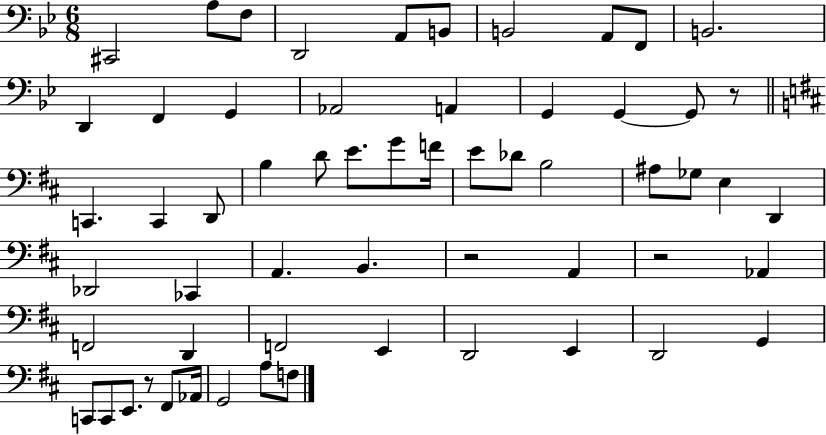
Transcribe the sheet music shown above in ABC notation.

X:1
T:
M:6/8
L:1/8
K:Bb clef=bass
^C,,4 A, F, | D,,4 A,, =B,, | =B,,4 A,, F,, | =B,,6 |
D,,2 F,,2 G,,2 | _A,,4 =A,,2 | G,,2 G,,2- G,, z ||
K:D clef=bass
=C,,3 =C,,2 D,, | B,2 D E3/2 G =F/2 | E _D B,4 | ^A, _G, E,2 D,,2 |
_D,,4 _C,,2 | A,,3 B,,3 | z4 A,,2 | z4 _A,,2 |
=F,,4 D,,2 | =F,,4 E,,2 | D,,4 E,,2 | D,,4 G,,2 |
=C,, =C,, E,,3/2 z F,, _A,,/2 | G,,4 A, =F, |]